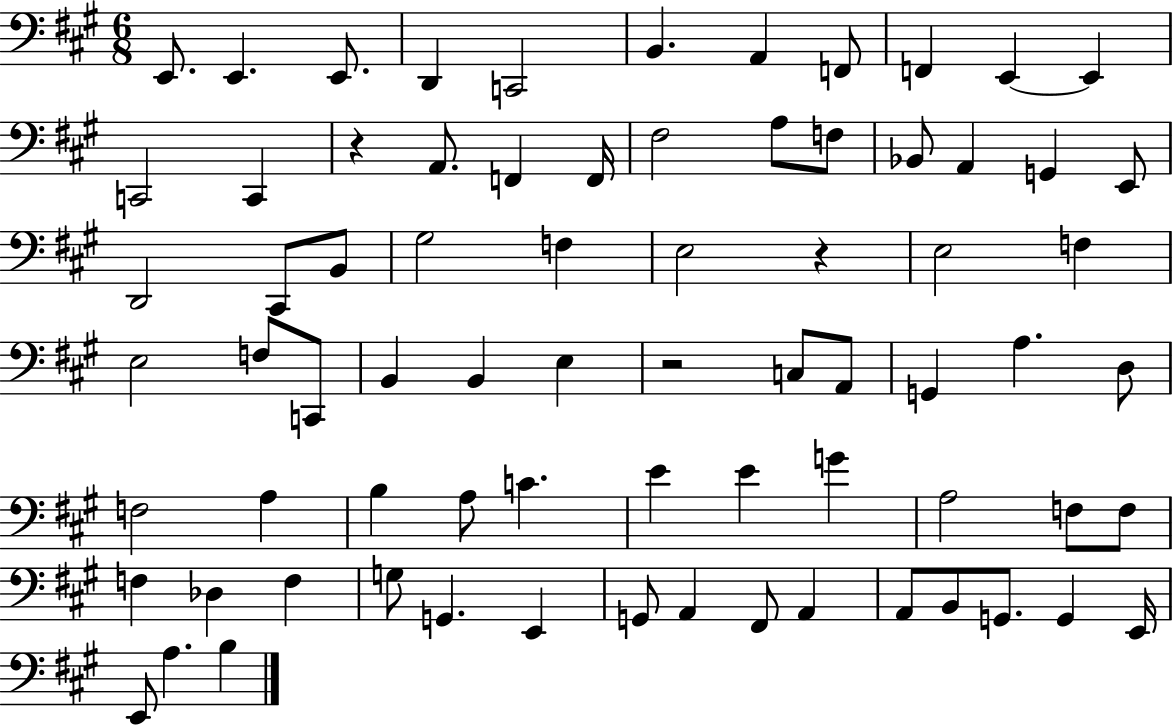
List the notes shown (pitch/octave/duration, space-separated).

E2/e. E2/q. E2/e. D2/q C2/h B2/q. A2/q F2/e F2/q E2/q E2/q C2/h C2/q R/q A2/e. F2/q F2/s F#3/h A3/e F3/e Bb2/e A2/q G2/q E2/e D2/h C#2/e B2/e G#3/h F3/q E3/h R/q E3/h F3/q E3/h F3/e C2/e B2/q B2/q E3/q R/h C3/e A2/e G2/q A3/q. D3/e F3/h A3/q B3/q A3/e C4/q. E4/q E4/q G4/q A3/h F3/e F3/e F3/q Db3/q F3/q G3/e G2/q. E2/q G2/e A2/q F#2/e A2/q A2/e B2/e G2/e. G2/q E2/s E2/e A3/q. B3/q